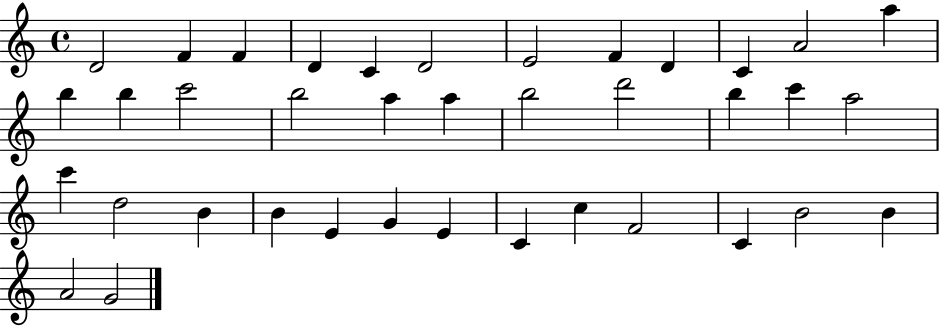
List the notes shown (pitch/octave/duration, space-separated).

D4/h F4/q F4/q D4/q C4/q D4/h E4/h F4/q D4/q C4/q A4/h A5/q B5/q B5/q C6/h B5/h A5/q A5/q B5/h D6/h B5/q C6/q A5/h C6/q D5/h B4/q B4/q E4/q G4/q E4/q C4/q C5/q F4/h C4/q B4/h B4/q A4/h G4/h